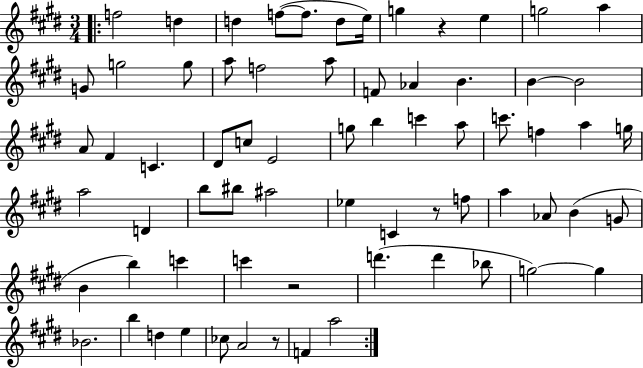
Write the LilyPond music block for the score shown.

{
  \clef treble
  \numericTimeSignature
  \time 3/4
  \key e \major
  \repeat volta 2 { \bar ".|:" f''2 d''4 | d''4 f''8~( f''8. d''8 e''16) | g''4 r4 e''4 | g''2 a''4 | \break g'8 g''2 g''8 | a''8 f''2 a''8 | f'8 aes'4 b'4. | b'4~ b'2 | \break a'8 fis'4 c'4. | dis'8 c''8 e'2 | g''8 b''4 c'''4 a''8 | c'''8. f''4 a''4 g''16 | \break a''2 d'4 | b''8 bis''8 ais''2 | ees''4 c'4 r8 f''8 | a''4 aes'8 b'4( g'8 | \break b'4 b''4) c'''4 | c'''4 r2 | d'''4.( d'''4 bes''8 | g''2~) g''4 | \break bes'2. | b''4 d''4 e''4 | ces''8 a'2 r8 | f'4 a''2 | \break }
}